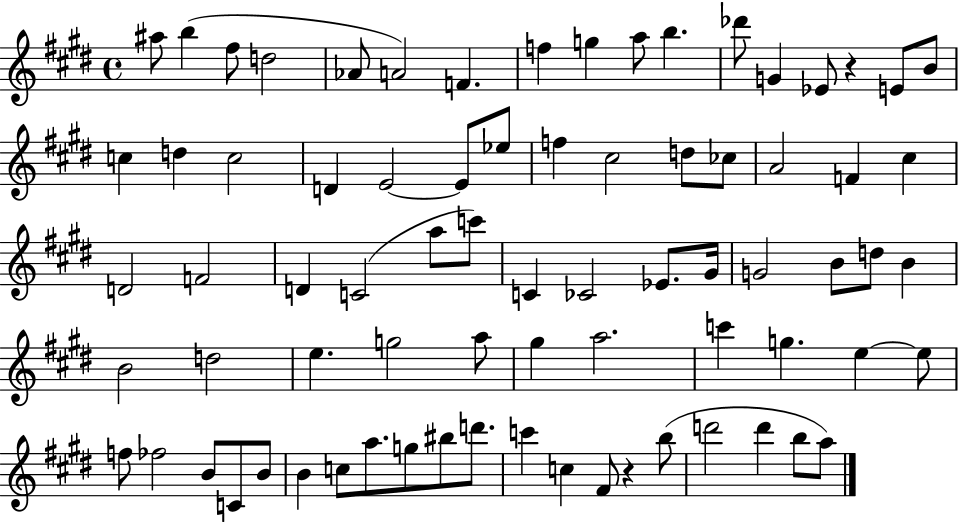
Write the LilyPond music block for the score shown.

{
  \clef treble
  \time 4/4
  \defaultTimeSignature
  \key e \major
  ais''8 b''4( fis''8 d''2 | aes'8 a'2) f'4. | f''4 g''4 a''8 b''4. | des'''8 g'4 ees'8 r4 e'8 b'8 | \break c''4 d''4 c''2 | d'4 e'2~ e'8 ees''8 | f''4 cis''2 d''8 ces''8 | a'2 f'4 cis''4 | \break d'2 f'2 | d'4 c'2( a''8 c'''8) | c'4 ces'2 ees'8. gis'16 | g'2 b'8 d''8 b'4 | \break b'2 d''2 | e''4. g''2 a''8 | gis''4 a''2. | c'''4 g''4. e''4~ e''8 | \break f''8 fes''2 b'8 c'8 b'8 | b'4 c''8 a''8. g''8 bis''8 d'''8. | c'''4 c''4 fis'8 r4 b''8( | d'''2 d'''4 b''8 a''8) | \break \bar "|."
}